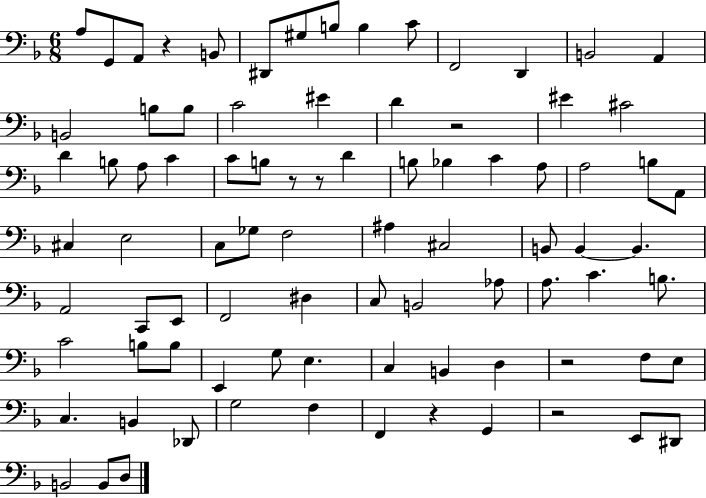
{
  \clef bass
  \numericTimeSignature
  \time 6/8
  \key f \major
  a8 g,8 a,8 r4 b,8 | dis,8 gis8 b8 b4 c'8 | f,2 d,4 | b,2 a,4 | \break b,2 b8 b8 | c'2 eis'4 | d'4 r2 | eis'4 cis'2 | \break d'4 b8 a8 c'4 | c'8 b8 r8 r8 d'4 | b8 bes4 c'4 a8 | a2 b8 a,8 | \break cis4 e2 | c8 ges8 f2 | ais4 cis2 | b,8 b,4~ b,4. | \break a,2 c,8 e,8 | f,2 dis4 | c8 b,2 aes8 | a8. c'4. b8. | \break c'2 b8 b8 | e,4 g8 e4. | c4 b,4 d4 | r2 f8 e8 | \break c4. b,4 des,8 | g2 f4 | f,4 r4 g,4 | r2 e,8 dis,8 | \break b,2 b,8 d8 | \bar "|."
}